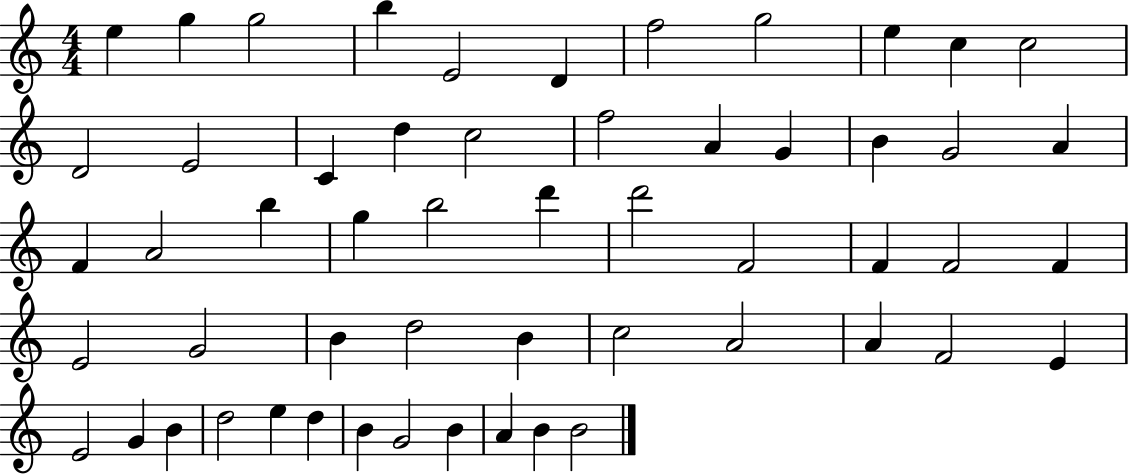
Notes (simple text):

E5/q G5/q G5/h B5/q E4/h D4/q F5/h G5/h E5/q C5/q C5/h D4/h E4/h C4/q D5/q C5/h F5/h A4/q G4/q B4/q G4/h A4/q F4/q A4/h B5/q G5/q B5/h D6/q D6/h F4/h F4/q F4/h F4/q E4/h G4/h B4/q D5/h B4/q C5/h A4/h A4/q F4/h E4/q E4/h G4/q B4/q D5/h E5/q D5/q B4/q G4/h B4/q A4/q B4/q B4/h